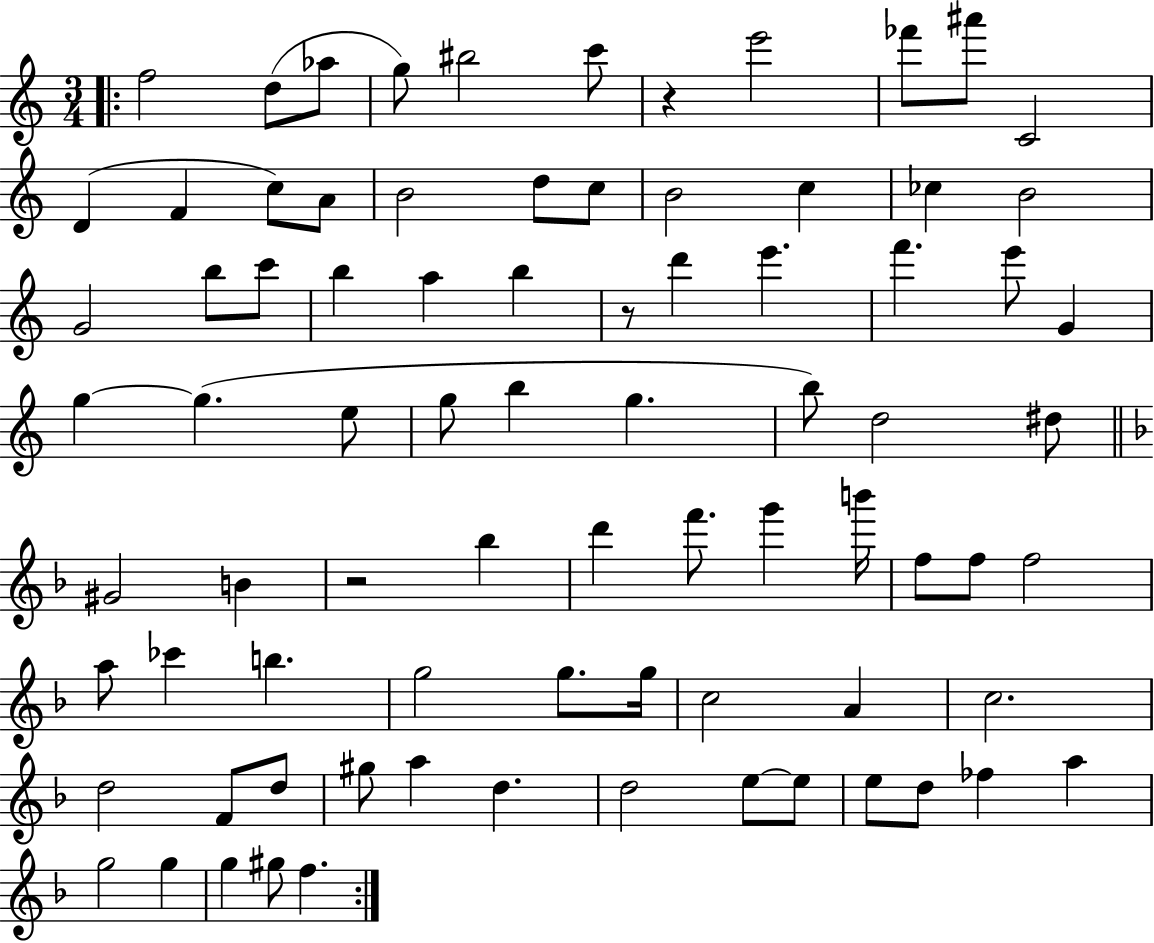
{
  \clef treble
  \numericTimeSignature
  \time 3/4
  \key c \major
  \repeat volta 2 { \bar ".|:" f''2 d''8( aes''8 | g''8) bis''2 c'''8 | r4 e'''2 | fes'''8 ais'''8 c'2 | \break d'4( f'4 c''8) a'8 | b'2 d''8 c''8 | b'2 c''4 | ces''4 b'2 | \break g'2 b''8 c'''8 | b''4 a''4 b''4 | r8 d'''4 e'''4. | f'''4. e'''8 g'4 | \break g''4~ g''4.( e''8 | g''8 b''4 g''4. | b''8) d''2 dis''8 | \bar "||" \break \key d \minor gis'2 b'4 | r2 bes''4 | d'''4 f'''8. g'''4 b'''16 | f''8 f''8 f''2 | \break a''8 ces'''4 b''4. | g''2 g''8. g''16 | c''2 a'4 | c''2. | \break d''2 f'8 d''8 | gis''8 a''4 d''4. | d''2 e''8~ e''8 | e''8 d''8 fes''4 a''4 | \break g''2 g''4 | g''4 gis''8 f''4. | }
}